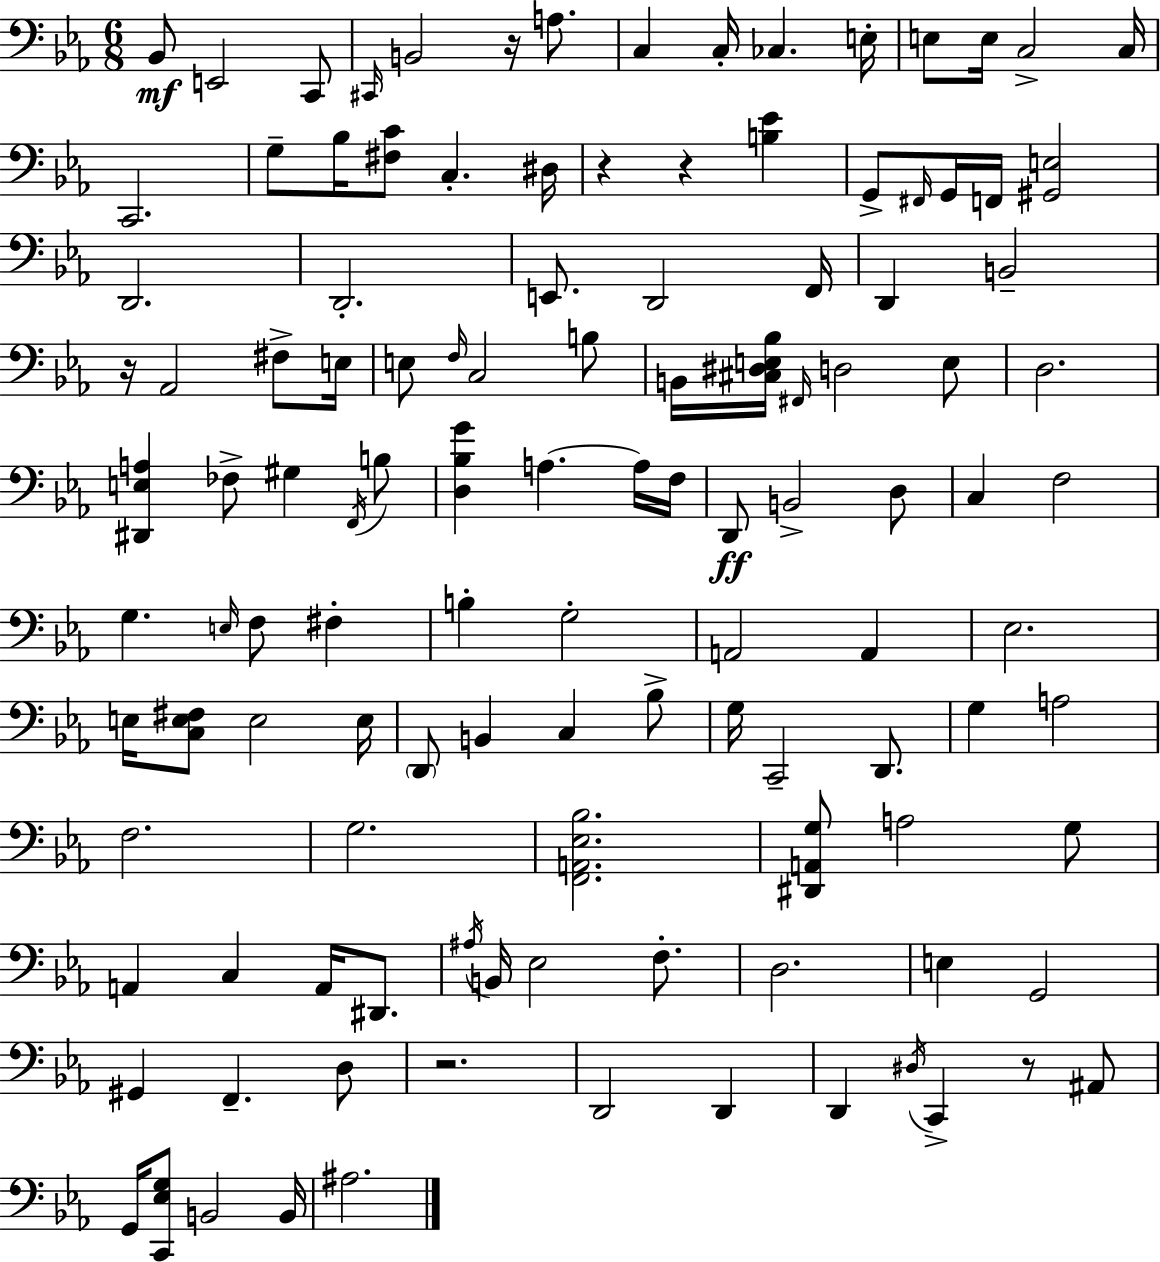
{
  \clef bass
  \numericTimeSignature
  \time 6/8
  \key ees \major
  bes,8\mf e,2 c,8 | \grace { cis,16 } b,2 r16 a8. | c4 c16-. ces4. e16-. | e8 e16 c2-> c16 | \break c,2. | g8-- bes16 <fis c'>8 c4.-. dis16 | r4 r4 <b ees'>4 | g,8-> \grace { fis,16 } g,16 f,16 <gis, e>2 | \break d,2. | d,2.-. | e,8. d,2 f,16 | d,4 b,2-- | \break r16 aes,2 fis8-> e16 | e8 \grace { f16 } c2 b8 | b,16 <cis dis e bes>16 \grace { fis,16 } d2 e8 | d2. | \break <dis, e a>4 fes8-> gis4 \acciaccatura { f,16 } b8 | <d bes g'>4 a4.~ a16 f16 | d,8\ff b,2-> d8 | c4 f2 | \break g4. \grace { e16 } f8 fis4-. | b4-. g2-. | a,2 a,4 | ees2. | \break e16 <c e fis>8 e2 e16 | \parenthesize d,8 b,4 c4 bes8-> | g16 c,2-- d,8. | g4 a2 | \break f2. | g2. | <f, a, ees bes>2. | <dis, a, g>8 a2 g8 | \break a,4 c4 a,16 dis,8. | \acciaccatura { ais16 } b,16 ees2 f8.-. | d2. | e4 g,2 | \break gis,4 f,4.-- d8 | r2. | d,2 d,4 | d,4 \acciaccatura { dis16 } c,4-> r8 ais,8 | \break g,16 <c, ees g>8 b,2 b,16 | ais2. | \bar "|."
}